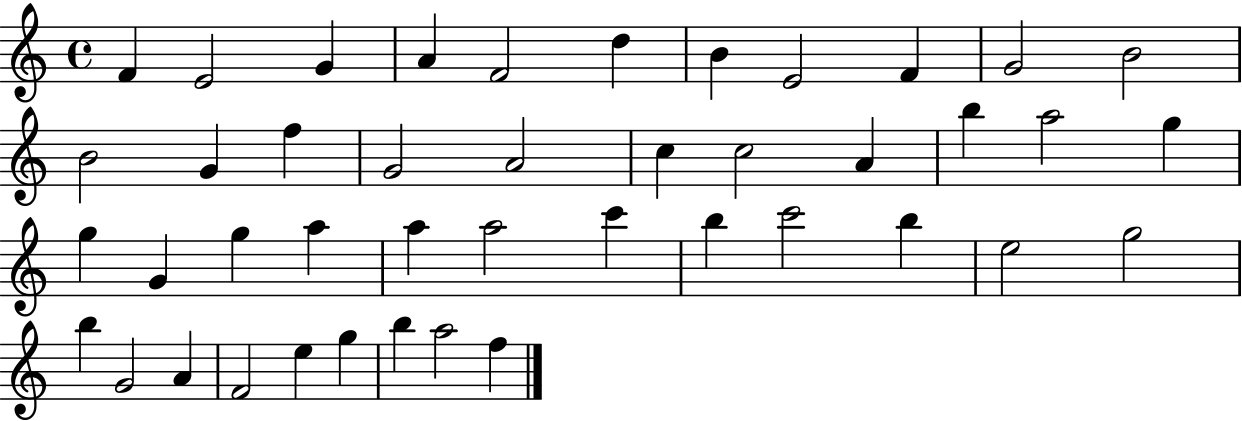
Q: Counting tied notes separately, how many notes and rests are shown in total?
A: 43